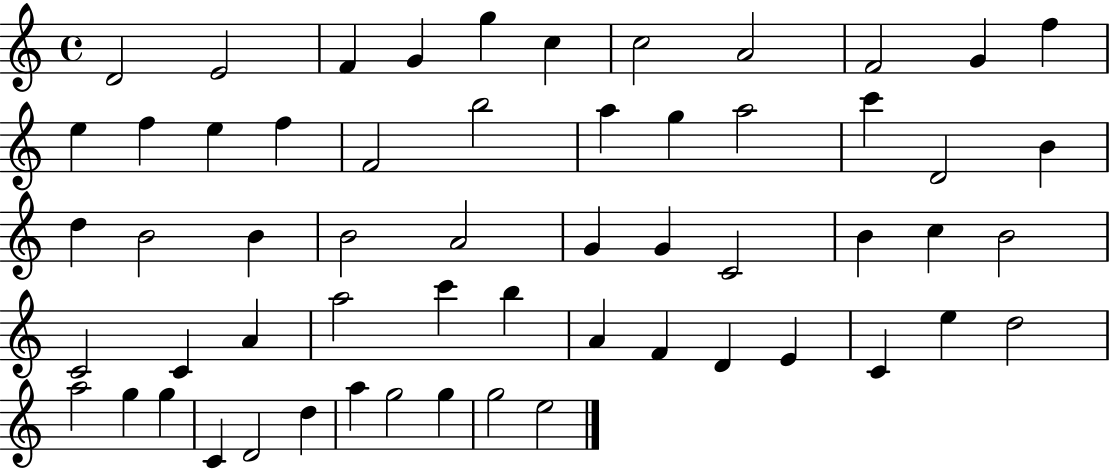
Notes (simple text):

D4/h E4/h F4/q G4/q G5/q C5/q C5/h A4/h F4/h G4/q F5/q E5/q F5/q E5/q F5/q F4/h B5/h A5/q G5/q A5/h C6/q D4/h B4/q D5/q B4/h B4/q B4/h A4/h G4/q G4/q C4/h B4/q C5/q B4/h C4/h C4/q A4/q A5/h C6/q B5/q A4/q F4/q D4/q E4/q C4/q E5/q D5/h A5/h G5/q G5/q C4/q D4/h D5/q A5/q G5/h G5/q G5/h E5/h